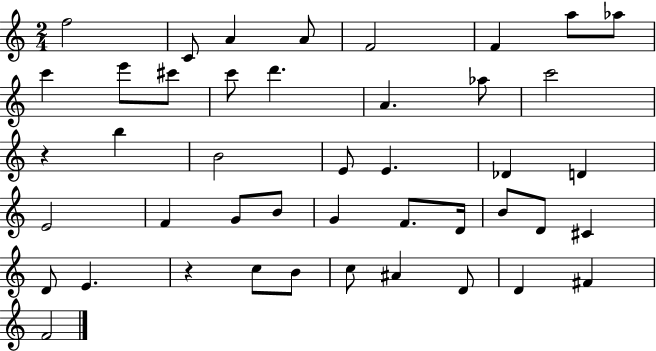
F5/h C4/e A4/q A4/e F4/h F4/q A5/e Ab5/e C6/q E6/e C#6/e C6/e D6/q. A4/q. Ab5/e C6/h R/q B5/q B4/h E4/e E4/q. Db4/q D4/q E4/h F4/q G4/e B4/e G4/q F4/e. D4/s B4/e D4/e C#4/q D4/e E4/q. R/q C5/e B4/e C5/e A#4/q D4/e D4/q F#4/q F4/h